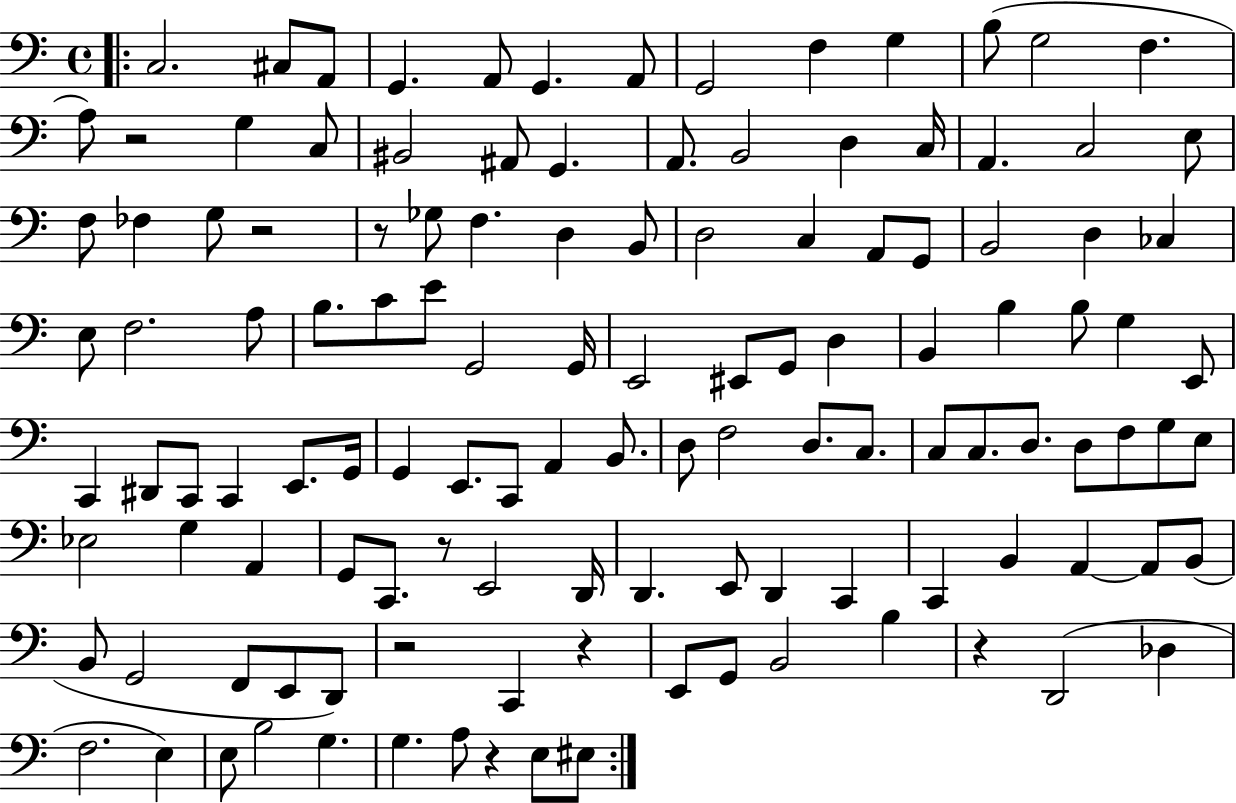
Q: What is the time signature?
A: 4/4